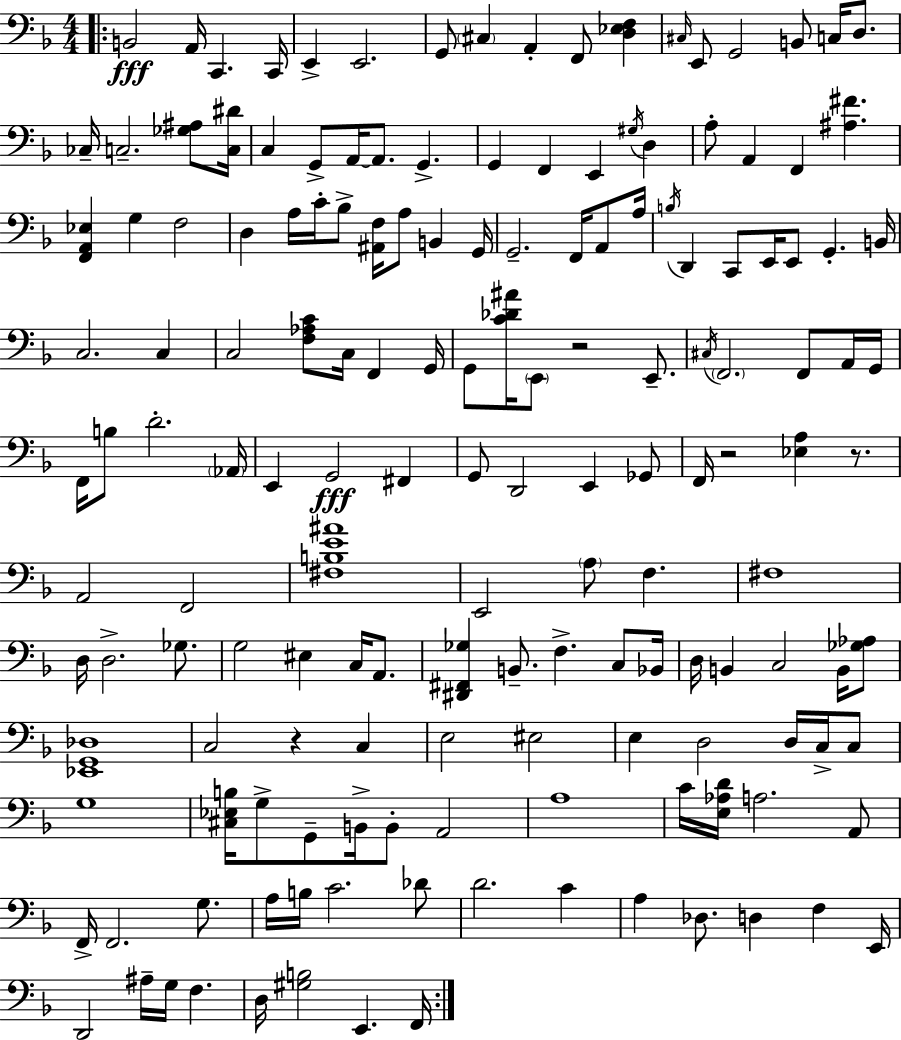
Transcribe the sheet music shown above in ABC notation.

X:1
T:
M:4/4
L:1/8
K:Dm clef=bass
|: !fff!=B,,4 A,,/2 C,,3 C,,/2 | !accent!E,,2 E,,6 | G,, ^C,2 .A,,2 F,, [D,_E,F,]2 | {^C,/2} E,, G,,4 =B,, =C,/2 D,3/2 |
!tenuto!_C,/2 !tenuto!=C,6 [_G,^A,] [=C,^D]/2 | C,2 !accent!G,, A,,/2- A,,3/2 !accent!G,,3 | G,,2 F,,2 E,,2 {/^G,/2} D,2 | .A, A,,2 F,,2 [^A,^F]3 |
[F,,A,,_E,]2 G,2 F,4 | D,2 A,/2 .C/2 !accent!B, [^A,,F,]/2 =A, =B,,2 G,,/2 | !tenuto!G,,6 F,,/2 A,, A,/2 | {/=B,/2} D,,2 C,, E,,/2 E,, .G,,3 =B,,/2 |
C,6 C,2 | C,4 [F,_A,C] C,/2 F,,2 G,,/2 | G,, [C_D^A]/2 E,, z4 !tenuto!E,,3/2 | {/^C,/2} F,,6 F,, A,,/2 G,,/2 |
F,,/2 =B, .D6 _A,,/2 | E,,2 !fff!G,,4 ^F,,2 | G,, D,,4 E,,2 _G,, | F,,/2 z4 [_E,A,]2 z3/2 |
A,,4 F,,4 | [^F,=B,E^A]8 | E,,4 A, F,3 | ^F,8 |
D,/2 !accent!D,6 _G,3/2 | G,4 ^E,2 C,/2 A,,3/2 | [^D,,^F,,_G,]2 !tenuto!=B,,3/2 !accent!=F,3 C, _B,,/2 | D,/2 =B,,2 C,4 =B,,/2 [_G,_A,] |
[_E,,G,,_D,]8 | C,4 z2 C,2 | E,4 ^E,4 | E,2 D,4 D,/2 !accent!C,/2 C, |
G,8 | [^C,_E,=B,]/2 !accent!G, !tenuto!G,, !accent!=B,,/2 .=B,, A,,4 | A,8 | C/2 [E,_A,D]/2 =A,6 =A,, |
!accent!F,,/2 F,,6 G,3/2 | A,/2 =B,/2 C6 _D | D6 C2 | A,2 _D,3/2 =D,2 F,2 E,,/2 |
D,,4 !tenuto!^A,/2 G,/2 F,3 | D,/2 [^G,=B,]4 E,,3 F,,/2 :|